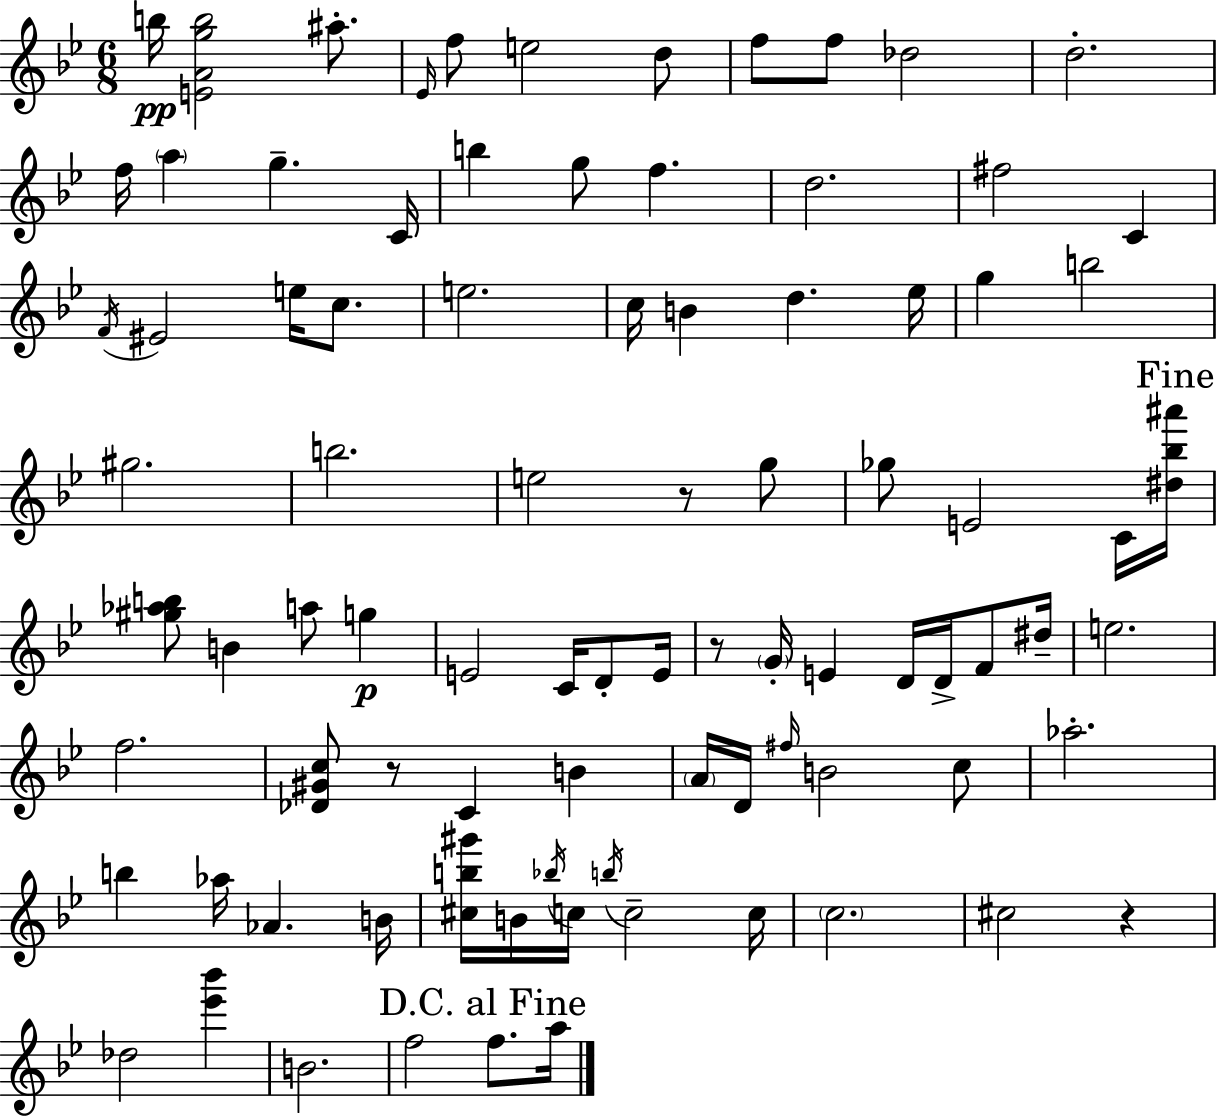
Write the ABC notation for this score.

X:1
T:
M:6/8
L:1/8
K:Gm
!pp!=b/2 [=EAg=b]4 .^a3/2 | {E/2} f =e4 d | f f _d4 | .d6 |
f/2 a2 !tenuto!g3 C/2 | =b2 g f3 | d6 | ^f4 C2 |
{/F/2} ^E4 =e/2 c3/2 | =e6 | c/2 =B2 d3 e/2 | g2 =b4 |
^g6 | =b6 | =e4 z g | _g =E4 C/2 [^db^a']/2 "^Fine"|
[^g_a=b] =B2 =a !p!=g2 | =E4 C/2 .D =E/2 | z .G/2 =E2 D/2 !accent!D/2 F !tenuto!^d/2 | =e6 |
f6 | [_D^Gc] z C2 =B2 | A/2 D/2 {^f/2} =B4 c | ._a6 |
=b2 _a/2 _A3 =B/2 | [^c=b^g']/2 =B/2 {/_b/2} =c/2 {/=b/2} !tenuto!=c4 =c/2 | c6 | ^c4 z2 |
_d4 [e'b']2 | =B6 | f4 f3/2 a/2 "^D.C. al Fine"|]